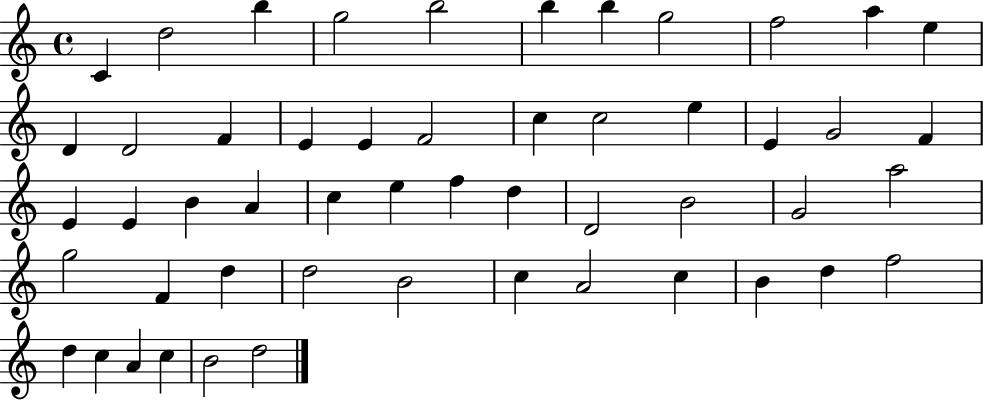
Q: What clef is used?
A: treble